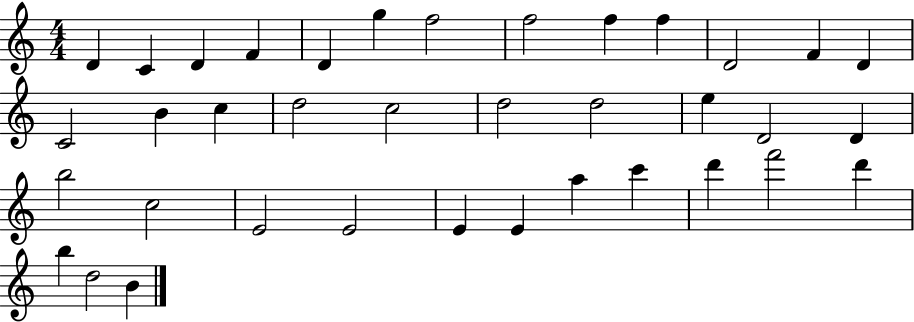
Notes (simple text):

D4/q C4/q D4/q F4/q D4/q G5/q F5/h F5/h F5/q F5/q D4/h F4/q D4/q C4/h B4/q C5/q D5/h C5/h D5/h D5/h E5/q D4/h D4/q B5/h C5/h E4/h E4/h E4/q E4/q A5/q C6/q D6/q F6/h D6/q B5/q D5/h B4/q